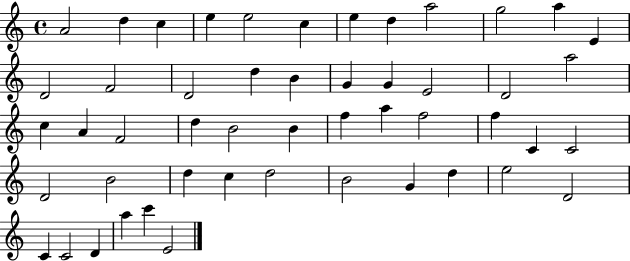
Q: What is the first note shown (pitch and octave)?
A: A4